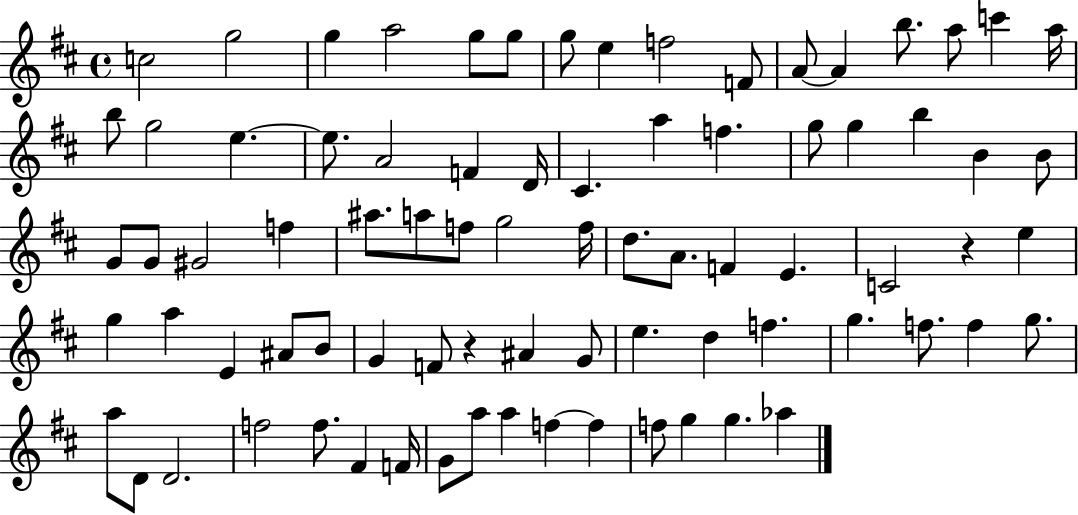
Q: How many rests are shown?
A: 2